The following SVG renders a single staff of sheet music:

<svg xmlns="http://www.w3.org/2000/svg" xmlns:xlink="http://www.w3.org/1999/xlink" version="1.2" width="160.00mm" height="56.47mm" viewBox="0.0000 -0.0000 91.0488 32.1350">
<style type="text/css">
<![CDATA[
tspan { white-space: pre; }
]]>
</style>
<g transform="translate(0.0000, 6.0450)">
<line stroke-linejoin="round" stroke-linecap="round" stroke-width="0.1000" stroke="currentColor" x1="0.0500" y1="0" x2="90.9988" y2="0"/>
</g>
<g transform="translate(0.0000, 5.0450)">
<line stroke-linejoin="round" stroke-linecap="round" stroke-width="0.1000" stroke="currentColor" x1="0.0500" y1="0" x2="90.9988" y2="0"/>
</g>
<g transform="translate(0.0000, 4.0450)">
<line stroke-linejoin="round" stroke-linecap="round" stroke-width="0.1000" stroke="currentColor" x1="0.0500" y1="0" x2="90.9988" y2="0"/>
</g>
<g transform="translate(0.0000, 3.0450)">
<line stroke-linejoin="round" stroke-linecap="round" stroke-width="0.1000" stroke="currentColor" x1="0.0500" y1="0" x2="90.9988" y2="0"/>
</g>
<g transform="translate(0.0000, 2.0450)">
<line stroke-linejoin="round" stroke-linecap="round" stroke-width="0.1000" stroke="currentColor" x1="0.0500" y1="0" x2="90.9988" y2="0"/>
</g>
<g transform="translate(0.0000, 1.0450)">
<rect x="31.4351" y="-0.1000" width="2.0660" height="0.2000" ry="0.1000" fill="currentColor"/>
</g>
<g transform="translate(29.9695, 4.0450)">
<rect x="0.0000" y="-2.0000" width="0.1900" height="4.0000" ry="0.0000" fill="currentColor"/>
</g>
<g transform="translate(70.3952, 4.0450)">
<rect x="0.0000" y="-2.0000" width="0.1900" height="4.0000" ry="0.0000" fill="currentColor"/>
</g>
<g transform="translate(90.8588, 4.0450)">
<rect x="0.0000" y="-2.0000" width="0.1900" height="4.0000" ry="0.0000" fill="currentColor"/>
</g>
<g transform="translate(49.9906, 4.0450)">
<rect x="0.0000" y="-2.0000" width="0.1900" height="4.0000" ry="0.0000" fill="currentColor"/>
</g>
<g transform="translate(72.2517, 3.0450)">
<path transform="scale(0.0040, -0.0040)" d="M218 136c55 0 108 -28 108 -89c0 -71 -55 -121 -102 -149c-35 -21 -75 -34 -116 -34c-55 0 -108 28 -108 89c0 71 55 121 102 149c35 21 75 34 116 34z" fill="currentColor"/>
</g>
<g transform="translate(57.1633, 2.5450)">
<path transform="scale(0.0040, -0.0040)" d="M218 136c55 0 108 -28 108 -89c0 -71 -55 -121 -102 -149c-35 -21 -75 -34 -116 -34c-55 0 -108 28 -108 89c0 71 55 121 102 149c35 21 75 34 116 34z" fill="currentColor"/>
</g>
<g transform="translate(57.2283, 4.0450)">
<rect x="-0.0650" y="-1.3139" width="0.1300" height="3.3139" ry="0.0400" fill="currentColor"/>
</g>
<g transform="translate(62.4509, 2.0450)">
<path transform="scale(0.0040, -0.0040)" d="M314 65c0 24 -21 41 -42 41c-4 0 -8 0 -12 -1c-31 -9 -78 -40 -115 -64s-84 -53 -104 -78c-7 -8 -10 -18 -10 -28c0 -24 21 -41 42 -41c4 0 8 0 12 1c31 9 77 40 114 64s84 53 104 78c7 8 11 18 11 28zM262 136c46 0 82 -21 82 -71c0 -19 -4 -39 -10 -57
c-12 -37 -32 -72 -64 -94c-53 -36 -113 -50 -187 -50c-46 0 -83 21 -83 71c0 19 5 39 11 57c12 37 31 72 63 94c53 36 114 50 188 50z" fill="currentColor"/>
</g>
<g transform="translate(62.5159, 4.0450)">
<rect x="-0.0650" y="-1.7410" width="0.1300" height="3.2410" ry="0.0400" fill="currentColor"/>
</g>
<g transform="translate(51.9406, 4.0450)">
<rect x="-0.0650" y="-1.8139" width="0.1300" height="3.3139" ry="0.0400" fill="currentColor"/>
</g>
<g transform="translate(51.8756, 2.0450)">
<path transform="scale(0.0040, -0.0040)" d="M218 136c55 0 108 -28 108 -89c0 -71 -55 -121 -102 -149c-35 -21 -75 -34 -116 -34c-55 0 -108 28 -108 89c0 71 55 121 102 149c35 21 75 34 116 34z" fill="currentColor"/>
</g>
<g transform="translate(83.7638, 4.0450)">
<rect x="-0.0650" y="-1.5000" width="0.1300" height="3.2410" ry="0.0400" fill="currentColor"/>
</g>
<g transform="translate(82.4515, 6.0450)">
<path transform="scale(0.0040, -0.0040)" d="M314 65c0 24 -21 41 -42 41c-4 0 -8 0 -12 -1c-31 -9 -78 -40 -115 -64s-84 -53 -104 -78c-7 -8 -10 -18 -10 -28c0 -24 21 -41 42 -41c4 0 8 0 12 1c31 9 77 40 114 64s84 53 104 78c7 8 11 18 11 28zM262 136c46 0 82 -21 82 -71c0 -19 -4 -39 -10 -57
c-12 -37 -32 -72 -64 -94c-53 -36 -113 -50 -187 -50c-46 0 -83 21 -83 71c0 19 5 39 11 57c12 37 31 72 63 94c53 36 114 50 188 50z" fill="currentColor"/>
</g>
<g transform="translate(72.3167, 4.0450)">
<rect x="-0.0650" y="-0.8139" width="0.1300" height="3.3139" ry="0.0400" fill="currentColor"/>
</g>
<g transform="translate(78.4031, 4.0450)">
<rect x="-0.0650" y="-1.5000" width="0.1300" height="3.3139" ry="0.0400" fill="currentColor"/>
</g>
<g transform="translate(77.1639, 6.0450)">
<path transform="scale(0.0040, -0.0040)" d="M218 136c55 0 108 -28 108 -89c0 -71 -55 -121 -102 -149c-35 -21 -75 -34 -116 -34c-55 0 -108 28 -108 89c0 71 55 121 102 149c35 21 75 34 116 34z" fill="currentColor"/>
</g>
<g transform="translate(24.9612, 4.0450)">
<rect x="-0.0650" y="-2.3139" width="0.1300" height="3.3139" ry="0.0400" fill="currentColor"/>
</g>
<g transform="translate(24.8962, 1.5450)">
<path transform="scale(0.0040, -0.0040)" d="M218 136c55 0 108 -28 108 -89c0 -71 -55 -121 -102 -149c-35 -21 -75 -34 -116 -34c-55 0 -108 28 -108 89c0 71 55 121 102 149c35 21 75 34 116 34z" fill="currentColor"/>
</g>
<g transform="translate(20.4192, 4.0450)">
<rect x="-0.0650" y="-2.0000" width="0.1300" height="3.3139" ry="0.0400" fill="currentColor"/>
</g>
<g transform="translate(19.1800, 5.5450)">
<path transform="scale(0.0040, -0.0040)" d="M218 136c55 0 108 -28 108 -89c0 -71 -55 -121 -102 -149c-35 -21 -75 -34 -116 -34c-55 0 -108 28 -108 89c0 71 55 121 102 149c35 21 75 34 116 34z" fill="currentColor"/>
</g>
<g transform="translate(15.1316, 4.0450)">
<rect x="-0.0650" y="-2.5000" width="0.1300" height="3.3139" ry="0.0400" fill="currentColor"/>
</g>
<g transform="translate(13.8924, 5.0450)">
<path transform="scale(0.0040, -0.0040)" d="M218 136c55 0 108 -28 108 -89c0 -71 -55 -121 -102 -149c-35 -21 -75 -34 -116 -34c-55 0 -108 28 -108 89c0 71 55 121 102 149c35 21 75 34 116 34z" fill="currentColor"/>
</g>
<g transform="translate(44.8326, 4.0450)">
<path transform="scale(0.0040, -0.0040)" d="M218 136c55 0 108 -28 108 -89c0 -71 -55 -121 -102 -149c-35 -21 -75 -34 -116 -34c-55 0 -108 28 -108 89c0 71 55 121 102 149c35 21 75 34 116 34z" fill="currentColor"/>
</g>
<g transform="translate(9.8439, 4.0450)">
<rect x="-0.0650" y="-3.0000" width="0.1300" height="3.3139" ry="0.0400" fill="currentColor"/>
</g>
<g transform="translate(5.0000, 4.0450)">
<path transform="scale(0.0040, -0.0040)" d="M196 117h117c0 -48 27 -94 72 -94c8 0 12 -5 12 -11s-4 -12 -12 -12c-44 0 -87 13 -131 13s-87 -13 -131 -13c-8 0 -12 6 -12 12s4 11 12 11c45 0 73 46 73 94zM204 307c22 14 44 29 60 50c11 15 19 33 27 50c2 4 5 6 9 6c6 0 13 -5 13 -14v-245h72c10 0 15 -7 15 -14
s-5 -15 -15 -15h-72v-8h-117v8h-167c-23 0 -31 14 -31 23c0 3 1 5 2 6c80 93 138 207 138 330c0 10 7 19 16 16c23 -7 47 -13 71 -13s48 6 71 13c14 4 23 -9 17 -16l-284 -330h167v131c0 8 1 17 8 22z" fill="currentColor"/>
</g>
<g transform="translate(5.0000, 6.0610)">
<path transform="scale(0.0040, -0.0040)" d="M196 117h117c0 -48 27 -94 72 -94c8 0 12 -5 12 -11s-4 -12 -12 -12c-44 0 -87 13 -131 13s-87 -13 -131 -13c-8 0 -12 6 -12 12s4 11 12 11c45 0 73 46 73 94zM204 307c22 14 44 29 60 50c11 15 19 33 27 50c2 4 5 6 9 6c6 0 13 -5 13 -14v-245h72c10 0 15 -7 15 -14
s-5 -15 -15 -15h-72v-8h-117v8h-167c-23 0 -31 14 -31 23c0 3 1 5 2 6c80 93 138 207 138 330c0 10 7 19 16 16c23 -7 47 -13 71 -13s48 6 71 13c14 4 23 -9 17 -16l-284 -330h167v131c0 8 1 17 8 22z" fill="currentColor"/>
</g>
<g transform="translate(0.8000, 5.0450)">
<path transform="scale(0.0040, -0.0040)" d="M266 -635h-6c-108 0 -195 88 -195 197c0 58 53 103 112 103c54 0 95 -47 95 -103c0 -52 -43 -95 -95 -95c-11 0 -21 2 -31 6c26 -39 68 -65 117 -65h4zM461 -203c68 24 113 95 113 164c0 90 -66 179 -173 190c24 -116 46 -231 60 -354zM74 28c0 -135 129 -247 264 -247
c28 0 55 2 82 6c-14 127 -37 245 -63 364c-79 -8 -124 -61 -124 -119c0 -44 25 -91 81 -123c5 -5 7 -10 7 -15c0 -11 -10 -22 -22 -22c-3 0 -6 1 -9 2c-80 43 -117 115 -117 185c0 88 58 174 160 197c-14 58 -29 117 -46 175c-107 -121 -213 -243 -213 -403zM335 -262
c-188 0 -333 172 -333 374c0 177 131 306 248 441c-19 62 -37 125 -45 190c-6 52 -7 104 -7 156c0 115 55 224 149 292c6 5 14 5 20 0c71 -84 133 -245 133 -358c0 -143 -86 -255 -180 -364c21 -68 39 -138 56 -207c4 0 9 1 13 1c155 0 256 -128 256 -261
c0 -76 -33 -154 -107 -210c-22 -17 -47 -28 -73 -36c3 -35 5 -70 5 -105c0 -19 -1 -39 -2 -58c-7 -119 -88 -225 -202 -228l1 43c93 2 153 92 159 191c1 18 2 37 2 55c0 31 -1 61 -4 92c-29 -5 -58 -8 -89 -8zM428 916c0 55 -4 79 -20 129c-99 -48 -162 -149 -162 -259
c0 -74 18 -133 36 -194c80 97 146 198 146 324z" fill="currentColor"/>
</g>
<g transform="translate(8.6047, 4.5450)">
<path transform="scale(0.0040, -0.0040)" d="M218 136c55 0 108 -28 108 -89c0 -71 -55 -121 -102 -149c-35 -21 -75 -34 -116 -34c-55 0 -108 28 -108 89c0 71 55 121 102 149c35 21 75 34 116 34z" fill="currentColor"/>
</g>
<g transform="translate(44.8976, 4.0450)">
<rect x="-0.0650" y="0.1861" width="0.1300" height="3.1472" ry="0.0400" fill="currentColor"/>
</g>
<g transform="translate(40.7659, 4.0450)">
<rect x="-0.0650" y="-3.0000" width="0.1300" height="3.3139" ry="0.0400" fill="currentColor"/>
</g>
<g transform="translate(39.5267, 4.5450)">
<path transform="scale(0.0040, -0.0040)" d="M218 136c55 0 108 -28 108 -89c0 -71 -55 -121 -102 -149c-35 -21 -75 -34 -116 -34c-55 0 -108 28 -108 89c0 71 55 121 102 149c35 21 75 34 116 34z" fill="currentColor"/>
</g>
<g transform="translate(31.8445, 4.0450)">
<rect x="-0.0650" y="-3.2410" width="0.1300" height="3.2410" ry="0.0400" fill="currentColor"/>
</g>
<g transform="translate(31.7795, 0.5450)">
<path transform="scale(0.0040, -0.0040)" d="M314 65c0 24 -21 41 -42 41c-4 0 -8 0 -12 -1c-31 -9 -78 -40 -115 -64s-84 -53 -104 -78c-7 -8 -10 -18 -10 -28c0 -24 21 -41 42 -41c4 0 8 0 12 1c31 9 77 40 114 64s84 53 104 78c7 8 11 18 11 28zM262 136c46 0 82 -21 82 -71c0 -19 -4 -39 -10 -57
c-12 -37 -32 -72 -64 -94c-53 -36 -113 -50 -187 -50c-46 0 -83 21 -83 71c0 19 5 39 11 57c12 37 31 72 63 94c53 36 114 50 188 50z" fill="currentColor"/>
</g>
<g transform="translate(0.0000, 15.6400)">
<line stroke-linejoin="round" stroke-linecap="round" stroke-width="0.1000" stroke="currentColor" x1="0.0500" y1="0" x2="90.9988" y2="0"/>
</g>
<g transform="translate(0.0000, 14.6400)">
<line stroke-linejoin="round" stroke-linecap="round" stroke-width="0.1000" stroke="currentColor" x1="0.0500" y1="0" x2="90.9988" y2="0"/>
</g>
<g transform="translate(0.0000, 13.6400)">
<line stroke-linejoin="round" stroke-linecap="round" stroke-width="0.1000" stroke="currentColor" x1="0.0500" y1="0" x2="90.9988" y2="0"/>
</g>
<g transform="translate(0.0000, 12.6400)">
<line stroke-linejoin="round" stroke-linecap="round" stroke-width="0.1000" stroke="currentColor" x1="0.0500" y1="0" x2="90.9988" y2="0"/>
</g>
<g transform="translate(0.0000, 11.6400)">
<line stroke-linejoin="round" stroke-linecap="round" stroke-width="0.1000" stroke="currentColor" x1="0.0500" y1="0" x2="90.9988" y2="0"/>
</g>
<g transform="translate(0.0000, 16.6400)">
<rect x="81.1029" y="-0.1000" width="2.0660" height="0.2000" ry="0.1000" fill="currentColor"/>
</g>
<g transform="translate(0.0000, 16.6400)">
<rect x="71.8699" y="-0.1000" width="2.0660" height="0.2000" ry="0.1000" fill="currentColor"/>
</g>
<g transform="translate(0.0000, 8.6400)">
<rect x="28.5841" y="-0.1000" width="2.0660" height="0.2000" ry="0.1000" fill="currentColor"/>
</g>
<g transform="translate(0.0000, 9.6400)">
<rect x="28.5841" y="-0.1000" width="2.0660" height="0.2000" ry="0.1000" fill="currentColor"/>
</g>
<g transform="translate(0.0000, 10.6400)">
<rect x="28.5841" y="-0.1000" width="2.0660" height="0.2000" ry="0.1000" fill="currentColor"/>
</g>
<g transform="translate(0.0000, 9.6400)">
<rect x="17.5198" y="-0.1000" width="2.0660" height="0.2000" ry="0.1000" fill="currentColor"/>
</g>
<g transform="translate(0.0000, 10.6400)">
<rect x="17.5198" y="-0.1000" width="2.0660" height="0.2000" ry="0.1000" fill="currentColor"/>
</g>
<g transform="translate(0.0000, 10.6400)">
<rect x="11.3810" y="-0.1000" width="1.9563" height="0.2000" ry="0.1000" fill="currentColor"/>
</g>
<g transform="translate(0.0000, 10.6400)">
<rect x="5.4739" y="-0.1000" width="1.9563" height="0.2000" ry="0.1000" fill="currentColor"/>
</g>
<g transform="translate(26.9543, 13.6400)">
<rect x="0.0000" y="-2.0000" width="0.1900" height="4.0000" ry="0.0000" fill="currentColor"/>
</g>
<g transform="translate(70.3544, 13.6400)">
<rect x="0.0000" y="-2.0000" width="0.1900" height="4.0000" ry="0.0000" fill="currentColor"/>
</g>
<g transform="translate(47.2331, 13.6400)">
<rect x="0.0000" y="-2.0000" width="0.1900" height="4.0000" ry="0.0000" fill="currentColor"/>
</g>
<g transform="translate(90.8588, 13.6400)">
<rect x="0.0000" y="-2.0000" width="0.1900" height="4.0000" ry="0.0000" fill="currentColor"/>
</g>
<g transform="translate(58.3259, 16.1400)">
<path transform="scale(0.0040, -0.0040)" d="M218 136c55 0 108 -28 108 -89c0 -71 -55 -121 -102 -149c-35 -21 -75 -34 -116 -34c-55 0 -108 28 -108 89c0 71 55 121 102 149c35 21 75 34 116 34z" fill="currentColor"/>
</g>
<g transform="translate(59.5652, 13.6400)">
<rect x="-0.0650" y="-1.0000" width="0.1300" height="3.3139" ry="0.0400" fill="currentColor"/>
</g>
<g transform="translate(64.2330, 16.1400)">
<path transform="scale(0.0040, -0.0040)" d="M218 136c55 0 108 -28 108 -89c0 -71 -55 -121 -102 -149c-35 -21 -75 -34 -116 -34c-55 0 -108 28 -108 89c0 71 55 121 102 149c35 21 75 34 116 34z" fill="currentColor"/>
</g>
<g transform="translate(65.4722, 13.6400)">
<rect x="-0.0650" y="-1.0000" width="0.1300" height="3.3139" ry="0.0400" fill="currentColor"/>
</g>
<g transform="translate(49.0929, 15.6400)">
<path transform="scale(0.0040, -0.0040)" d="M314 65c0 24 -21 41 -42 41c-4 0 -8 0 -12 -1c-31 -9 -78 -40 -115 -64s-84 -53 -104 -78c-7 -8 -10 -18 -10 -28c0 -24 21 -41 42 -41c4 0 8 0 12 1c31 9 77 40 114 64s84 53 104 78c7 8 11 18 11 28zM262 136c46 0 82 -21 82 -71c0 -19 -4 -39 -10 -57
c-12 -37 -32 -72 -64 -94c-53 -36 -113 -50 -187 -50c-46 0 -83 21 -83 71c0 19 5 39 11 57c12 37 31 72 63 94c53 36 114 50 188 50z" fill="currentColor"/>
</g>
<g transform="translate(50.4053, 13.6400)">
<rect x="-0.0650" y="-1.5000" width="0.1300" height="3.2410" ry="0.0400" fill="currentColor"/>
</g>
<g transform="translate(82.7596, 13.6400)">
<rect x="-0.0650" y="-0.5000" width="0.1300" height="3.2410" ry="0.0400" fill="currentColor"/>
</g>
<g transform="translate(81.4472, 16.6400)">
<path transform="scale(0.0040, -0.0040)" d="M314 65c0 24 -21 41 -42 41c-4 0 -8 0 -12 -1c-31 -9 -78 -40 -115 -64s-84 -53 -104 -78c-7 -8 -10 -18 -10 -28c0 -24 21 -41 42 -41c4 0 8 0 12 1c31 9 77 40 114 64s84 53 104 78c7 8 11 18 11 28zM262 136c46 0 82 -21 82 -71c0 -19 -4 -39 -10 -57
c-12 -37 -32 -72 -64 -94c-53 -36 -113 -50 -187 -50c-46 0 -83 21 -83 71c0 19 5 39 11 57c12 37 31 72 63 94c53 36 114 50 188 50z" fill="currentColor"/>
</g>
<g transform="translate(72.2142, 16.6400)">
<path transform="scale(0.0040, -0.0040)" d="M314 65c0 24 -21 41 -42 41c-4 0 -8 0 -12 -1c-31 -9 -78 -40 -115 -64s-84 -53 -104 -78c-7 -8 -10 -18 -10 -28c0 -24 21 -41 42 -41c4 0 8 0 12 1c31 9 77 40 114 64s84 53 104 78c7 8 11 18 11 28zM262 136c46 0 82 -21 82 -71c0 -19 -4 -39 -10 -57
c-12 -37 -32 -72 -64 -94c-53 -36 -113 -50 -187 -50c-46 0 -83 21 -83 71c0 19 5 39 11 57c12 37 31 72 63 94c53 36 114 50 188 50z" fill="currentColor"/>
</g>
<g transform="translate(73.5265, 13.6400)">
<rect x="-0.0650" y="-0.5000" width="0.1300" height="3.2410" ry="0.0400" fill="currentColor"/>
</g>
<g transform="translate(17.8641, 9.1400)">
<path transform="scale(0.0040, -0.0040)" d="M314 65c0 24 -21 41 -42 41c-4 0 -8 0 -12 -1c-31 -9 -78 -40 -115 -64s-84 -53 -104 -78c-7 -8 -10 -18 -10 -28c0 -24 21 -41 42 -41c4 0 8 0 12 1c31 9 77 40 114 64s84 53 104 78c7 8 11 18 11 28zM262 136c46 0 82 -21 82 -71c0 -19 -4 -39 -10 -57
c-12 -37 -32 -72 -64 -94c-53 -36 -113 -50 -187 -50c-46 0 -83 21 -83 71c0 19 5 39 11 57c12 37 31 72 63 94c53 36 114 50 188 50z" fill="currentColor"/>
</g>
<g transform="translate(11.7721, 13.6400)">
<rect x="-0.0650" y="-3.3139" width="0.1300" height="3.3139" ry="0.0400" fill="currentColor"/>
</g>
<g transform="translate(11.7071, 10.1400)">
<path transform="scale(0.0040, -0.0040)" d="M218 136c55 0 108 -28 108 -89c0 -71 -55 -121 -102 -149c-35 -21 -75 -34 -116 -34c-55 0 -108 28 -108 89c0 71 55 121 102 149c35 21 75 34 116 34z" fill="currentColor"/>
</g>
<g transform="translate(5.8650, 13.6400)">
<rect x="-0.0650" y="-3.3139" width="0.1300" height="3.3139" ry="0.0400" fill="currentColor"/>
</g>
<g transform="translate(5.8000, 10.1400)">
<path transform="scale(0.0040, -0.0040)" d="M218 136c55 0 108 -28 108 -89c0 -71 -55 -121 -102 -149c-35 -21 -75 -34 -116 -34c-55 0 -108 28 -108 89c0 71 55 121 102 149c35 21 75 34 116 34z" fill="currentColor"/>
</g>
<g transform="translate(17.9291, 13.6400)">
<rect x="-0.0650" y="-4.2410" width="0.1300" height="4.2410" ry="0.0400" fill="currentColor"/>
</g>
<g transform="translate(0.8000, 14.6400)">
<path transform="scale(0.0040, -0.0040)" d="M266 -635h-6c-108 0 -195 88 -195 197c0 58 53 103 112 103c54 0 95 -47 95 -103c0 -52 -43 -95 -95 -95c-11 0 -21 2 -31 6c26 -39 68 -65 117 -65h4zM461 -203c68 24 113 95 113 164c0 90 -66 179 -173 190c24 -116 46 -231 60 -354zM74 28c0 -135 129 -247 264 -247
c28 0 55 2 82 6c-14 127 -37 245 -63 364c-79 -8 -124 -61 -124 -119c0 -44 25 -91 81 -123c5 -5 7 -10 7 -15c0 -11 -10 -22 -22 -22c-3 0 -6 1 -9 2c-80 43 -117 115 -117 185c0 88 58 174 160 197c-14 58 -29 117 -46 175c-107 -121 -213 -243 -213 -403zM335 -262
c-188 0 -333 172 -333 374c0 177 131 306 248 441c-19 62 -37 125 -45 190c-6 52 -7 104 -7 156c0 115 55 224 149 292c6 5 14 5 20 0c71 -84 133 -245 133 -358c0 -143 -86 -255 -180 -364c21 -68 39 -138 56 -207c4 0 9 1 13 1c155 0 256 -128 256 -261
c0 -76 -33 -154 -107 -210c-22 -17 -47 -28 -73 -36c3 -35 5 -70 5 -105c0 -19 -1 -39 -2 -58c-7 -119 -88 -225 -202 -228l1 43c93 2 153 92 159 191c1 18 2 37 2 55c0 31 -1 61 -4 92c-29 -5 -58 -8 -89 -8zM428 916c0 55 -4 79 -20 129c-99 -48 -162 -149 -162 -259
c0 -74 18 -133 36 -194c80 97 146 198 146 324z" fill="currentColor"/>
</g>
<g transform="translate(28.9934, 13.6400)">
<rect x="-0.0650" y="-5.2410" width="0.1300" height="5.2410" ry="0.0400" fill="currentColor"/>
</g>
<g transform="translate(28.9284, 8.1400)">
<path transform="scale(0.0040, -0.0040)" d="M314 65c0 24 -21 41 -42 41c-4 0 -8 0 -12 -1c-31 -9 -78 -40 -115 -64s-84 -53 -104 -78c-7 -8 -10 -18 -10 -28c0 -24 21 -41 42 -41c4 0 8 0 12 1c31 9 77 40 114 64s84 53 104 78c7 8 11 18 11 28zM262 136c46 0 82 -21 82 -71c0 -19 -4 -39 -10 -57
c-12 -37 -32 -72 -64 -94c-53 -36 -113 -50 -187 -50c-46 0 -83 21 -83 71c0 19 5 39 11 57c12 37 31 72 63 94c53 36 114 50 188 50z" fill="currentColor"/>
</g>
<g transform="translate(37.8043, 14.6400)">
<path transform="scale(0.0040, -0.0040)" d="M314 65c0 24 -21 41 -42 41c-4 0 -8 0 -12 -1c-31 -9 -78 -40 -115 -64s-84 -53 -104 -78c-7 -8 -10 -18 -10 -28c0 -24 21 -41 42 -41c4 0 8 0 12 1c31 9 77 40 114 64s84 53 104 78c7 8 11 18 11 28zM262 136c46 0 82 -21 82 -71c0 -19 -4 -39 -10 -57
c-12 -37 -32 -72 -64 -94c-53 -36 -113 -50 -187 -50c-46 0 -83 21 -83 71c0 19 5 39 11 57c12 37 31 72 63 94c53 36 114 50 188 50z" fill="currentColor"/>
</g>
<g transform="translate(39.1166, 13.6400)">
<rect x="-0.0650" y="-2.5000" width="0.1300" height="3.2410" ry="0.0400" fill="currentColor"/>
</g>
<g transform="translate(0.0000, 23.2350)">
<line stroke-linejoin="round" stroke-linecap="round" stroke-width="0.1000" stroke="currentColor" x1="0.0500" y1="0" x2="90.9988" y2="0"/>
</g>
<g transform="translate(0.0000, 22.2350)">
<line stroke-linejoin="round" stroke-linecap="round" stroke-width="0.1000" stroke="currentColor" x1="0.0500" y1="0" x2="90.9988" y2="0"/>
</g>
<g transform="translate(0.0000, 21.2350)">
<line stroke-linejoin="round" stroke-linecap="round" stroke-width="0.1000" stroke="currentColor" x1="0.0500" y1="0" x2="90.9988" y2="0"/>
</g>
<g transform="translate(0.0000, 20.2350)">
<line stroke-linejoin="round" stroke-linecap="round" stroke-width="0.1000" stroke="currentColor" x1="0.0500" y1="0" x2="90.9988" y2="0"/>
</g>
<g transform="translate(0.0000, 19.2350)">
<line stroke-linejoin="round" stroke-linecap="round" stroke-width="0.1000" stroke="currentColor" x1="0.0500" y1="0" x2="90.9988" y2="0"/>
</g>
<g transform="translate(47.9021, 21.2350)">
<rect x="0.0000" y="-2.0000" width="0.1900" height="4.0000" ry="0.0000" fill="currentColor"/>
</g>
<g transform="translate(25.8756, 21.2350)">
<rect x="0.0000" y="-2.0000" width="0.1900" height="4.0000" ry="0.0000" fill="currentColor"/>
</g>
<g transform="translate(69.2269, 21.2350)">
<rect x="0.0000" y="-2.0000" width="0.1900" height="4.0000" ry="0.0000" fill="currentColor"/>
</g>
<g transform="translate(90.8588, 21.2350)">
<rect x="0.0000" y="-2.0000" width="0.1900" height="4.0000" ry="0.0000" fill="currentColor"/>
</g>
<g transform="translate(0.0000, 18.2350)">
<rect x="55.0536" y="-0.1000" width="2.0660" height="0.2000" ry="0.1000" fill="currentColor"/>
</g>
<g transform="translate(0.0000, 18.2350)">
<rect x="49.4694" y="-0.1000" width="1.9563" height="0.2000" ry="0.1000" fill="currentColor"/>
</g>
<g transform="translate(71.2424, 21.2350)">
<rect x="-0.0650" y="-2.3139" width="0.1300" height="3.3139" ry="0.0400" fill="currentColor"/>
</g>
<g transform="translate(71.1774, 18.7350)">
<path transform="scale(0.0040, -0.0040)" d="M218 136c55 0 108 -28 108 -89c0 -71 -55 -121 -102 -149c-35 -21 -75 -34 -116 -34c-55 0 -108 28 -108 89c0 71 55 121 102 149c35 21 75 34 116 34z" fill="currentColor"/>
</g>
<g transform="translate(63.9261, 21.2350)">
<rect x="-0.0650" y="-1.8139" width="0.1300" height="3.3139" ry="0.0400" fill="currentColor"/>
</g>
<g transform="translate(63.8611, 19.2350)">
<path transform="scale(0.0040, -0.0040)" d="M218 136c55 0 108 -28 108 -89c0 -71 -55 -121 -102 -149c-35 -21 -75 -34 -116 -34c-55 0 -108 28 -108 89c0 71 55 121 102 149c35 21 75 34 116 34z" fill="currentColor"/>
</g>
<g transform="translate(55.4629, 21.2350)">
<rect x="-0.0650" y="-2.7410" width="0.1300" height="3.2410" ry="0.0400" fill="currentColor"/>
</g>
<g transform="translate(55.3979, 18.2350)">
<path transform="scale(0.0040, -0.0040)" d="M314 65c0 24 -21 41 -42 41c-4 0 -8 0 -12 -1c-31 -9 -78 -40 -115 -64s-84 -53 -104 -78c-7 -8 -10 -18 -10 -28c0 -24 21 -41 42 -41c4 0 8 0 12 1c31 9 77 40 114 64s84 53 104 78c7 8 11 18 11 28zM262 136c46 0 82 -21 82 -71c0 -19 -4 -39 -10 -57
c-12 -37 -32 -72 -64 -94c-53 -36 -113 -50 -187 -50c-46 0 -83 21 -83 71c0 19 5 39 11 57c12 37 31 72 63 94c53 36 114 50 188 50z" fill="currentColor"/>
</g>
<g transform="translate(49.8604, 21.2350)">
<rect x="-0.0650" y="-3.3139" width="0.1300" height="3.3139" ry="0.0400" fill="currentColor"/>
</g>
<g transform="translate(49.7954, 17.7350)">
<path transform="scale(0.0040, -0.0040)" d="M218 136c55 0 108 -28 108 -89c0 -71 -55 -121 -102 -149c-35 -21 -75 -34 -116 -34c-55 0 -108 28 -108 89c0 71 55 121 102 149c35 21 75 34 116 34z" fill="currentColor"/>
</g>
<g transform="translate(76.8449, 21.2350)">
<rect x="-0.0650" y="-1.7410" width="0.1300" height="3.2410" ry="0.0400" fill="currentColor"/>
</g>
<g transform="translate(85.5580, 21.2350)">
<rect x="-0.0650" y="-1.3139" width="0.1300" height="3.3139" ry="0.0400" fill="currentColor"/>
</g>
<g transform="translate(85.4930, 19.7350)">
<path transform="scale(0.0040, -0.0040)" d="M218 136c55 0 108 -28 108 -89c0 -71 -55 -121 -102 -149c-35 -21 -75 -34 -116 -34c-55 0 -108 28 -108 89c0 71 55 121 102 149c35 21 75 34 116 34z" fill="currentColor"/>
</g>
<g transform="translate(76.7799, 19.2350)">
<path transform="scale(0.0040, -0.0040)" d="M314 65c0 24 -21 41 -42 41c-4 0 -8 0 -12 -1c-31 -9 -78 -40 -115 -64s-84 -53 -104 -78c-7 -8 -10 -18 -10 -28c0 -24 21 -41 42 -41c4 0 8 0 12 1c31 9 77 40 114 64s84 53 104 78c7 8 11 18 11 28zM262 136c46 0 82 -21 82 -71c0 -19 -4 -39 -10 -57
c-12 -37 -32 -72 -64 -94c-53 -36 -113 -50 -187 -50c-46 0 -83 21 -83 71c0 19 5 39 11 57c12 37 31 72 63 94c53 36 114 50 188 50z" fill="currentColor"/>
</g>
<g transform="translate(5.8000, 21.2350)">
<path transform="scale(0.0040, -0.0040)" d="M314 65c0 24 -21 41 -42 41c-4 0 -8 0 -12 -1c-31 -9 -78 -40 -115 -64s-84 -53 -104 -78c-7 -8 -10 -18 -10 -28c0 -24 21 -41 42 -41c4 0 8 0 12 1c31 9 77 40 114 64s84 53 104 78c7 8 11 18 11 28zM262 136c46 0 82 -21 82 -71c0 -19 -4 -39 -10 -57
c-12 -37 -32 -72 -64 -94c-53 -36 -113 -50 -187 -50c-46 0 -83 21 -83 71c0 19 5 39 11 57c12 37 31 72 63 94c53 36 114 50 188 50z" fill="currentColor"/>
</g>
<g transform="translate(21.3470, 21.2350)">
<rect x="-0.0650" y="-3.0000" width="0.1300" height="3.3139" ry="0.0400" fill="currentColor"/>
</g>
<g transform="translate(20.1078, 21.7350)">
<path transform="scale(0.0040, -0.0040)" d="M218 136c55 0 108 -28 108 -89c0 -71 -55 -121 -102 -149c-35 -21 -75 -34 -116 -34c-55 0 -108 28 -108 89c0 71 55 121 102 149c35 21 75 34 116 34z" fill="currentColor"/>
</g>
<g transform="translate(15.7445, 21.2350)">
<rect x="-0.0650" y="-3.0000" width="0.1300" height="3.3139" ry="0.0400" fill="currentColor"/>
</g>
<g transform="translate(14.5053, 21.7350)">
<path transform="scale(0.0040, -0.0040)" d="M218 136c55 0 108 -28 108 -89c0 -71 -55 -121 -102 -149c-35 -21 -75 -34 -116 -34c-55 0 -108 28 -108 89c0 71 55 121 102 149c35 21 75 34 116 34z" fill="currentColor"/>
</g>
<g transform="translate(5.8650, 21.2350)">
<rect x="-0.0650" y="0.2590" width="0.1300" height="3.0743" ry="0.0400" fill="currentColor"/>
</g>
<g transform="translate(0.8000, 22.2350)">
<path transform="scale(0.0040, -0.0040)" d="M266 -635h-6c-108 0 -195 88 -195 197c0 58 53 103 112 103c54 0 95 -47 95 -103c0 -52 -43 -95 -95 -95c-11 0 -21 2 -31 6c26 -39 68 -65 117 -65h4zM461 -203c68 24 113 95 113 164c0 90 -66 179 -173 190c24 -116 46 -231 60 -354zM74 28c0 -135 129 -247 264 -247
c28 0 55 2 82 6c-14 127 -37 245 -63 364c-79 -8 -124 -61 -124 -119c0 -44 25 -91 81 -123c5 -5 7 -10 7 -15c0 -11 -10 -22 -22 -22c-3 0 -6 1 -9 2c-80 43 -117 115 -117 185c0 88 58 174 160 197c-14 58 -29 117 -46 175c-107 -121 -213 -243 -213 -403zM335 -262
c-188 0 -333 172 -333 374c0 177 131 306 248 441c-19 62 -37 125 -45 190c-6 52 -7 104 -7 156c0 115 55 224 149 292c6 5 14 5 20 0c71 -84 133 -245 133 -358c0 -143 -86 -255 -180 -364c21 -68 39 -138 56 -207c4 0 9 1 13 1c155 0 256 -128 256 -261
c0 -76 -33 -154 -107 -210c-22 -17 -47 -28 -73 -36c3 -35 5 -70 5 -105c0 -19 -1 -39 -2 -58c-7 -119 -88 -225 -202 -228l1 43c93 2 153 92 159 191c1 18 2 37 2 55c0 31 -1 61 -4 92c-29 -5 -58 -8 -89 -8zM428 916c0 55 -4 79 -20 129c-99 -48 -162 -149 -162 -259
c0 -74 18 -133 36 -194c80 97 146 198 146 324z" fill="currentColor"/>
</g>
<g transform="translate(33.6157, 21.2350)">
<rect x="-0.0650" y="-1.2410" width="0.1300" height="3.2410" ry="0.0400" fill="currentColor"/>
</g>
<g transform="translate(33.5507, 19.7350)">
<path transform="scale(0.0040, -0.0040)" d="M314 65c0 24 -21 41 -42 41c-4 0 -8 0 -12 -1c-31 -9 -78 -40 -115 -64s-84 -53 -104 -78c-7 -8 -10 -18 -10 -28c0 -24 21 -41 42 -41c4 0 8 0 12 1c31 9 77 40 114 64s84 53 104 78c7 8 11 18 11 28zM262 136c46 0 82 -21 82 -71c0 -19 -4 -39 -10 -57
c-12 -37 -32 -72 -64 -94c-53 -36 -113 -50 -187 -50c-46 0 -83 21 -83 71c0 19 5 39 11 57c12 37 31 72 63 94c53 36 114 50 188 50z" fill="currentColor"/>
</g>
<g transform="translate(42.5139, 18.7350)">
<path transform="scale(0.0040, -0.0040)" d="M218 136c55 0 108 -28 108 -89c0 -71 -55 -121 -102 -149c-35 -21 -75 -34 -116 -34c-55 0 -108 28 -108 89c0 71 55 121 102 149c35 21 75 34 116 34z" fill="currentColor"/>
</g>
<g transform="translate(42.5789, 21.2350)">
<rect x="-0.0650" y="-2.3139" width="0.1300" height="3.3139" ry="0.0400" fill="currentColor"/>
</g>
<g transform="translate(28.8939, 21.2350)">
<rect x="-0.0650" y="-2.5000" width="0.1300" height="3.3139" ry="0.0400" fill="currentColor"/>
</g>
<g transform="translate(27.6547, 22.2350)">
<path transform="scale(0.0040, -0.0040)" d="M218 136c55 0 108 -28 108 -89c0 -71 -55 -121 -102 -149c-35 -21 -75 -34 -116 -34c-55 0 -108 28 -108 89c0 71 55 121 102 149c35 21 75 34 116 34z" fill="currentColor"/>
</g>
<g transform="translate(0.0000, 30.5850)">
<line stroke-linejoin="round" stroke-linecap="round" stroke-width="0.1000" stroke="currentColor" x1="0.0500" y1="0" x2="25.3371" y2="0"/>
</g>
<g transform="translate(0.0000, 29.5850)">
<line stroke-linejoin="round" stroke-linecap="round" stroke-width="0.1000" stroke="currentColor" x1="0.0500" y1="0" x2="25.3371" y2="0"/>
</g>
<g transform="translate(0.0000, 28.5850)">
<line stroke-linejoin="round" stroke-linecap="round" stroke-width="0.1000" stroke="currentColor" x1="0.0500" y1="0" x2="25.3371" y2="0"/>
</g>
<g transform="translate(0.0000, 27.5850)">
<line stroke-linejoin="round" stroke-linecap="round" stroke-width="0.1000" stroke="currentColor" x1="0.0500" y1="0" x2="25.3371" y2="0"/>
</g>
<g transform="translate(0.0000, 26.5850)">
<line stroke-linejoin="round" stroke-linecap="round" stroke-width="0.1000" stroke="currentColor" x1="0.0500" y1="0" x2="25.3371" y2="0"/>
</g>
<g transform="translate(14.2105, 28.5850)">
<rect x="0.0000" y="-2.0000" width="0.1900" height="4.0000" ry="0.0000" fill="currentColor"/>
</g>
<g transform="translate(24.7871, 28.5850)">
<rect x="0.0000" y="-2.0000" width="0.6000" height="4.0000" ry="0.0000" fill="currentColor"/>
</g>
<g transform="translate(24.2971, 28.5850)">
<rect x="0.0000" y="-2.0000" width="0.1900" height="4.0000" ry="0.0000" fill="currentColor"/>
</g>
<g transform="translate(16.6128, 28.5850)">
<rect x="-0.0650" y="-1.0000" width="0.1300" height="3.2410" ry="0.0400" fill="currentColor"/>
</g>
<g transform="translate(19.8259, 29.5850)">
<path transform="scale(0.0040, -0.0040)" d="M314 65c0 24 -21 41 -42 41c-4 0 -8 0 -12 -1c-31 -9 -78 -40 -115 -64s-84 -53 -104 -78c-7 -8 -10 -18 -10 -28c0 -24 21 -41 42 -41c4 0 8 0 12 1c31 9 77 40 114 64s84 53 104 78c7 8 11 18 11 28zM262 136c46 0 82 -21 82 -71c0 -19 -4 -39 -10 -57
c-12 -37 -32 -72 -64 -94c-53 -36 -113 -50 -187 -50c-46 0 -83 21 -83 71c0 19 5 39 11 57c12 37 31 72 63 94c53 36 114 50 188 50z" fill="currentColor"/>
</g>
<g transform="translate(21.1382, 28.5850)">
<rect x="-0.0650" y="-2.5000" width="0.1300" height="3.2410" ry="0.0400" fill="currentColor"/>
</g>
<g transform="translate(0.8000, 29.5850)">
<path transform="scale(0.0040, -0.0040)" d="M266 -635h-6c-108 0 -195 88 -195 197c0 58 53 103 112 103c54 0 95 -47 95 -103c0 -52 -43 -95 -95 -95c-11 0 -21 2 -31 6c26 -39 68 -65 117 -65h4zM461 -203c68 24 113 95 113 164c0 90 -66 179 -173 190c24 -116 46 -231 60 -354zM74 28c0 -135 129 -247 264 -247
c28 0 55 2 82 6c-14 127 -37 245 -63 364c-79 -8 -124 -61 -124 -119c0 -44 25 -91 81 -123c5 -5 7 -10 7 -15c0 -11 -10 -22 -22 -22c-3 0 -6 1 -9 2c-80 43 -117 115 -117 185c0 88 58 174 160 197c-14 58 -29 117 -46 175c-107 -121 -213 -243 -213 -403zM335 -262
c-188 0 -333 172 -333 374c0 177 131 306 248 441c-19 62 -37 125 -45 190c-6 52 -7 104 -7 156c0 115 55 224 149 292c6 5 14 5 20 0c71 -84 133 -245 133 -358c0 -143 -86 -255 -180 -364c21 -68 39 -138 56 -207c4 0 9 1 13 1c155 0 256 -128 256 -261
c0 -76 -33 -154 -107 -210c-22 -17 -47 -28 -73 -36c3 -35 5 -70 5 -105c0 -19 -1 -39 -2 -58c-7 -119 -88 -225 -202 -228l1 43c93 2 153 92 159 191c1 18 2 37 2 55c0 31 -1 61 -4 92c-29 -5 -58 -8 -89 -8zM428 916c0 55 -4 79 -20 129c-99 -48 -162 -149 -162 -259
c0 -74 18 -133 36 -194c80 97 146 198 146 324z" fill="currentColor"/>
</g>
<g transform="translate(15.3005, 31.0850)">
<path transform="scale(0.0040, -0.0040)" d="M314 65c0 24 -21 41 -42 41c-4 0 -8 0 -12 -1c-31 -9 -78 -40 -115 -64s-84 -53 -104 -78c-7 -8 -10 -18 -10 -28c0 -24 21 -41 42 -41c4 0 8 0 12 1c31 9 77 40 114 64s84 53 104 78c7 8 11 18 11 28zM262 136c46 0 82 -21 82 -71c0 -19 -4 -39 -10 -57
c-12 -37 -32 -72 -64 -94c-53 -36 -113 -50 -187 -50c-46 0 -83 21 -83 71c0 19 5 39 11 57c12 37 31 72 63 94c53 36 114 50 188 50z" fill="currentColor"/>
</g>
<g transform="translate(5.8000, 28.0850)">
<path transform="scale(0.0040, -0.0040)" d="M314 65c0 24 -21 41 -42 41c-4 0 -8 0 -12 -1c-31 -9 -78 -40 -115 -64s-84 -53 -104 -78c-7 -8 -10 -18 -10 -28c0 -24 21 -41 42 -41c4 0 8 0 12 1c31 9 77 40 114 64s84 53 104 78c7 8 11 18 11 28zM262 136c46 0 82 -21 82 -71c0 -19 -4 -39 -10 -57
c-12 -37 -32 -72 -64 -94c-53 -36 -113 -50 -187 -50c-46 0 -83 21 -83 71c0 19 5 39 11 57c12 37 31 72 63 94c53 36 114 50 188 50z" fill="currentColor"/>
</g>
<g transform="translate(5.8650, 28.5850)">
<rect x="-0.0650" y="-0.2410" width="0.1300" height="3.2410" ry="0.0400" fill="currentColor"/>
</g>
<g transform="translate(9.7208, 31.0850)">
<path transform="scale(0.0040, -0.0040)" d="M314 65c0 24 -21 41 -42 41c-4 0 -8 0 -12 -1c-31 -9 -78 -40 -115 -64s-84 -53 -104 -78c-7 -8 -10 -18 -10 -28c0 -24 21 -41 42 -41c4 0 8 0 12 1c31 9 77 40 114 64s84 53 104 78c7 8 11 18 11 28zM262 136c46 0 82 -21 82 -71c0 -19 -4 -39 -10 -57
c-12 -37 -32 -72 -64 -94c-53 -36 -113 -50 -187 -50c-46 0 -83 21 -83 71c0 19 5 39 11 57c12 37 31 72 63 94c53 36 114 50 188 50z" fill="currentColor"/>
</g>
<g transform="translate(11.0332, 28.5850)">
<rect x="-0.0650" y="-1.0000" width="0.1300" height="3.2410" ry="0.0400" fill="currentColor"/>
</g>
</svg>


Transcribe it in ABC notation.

X:1
T:
M:4/4
L:1/8
K:C
A2 G2 F2 g2 | b4 A2 B2 | f2 e2 f4 | d2 E2 E4 |
b2 b2 d'4 | f'4 G4 | E4 D2 D2 | C4 C4 |
B4 A2 A2 | G2 e4 g2 | b2 a4 f2 | g2 f4 e2 |
c4 D4 | D4 G4 |]